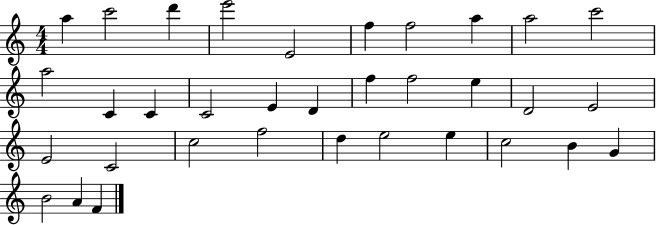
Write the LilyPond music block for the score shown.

{
  \clef treble
  \numericTimeSignature
  \time 4/4
  \key c \major
  a''4 c'''2 d'''4 | e'''2 e'2 | f''4 f''2 a''4 | a''2 c'''2 | \break a''2 c'4 c'4 | c'2 e'4 d'4 | f''4 f''2 e''4 | d'2 e'2 | \break e'2 c'2 | c''2 f''2 | d''4 e''2 e''4 | c''2 b'4 g'4 | \break b'2 a'4 f'4 | \bar "|."
}